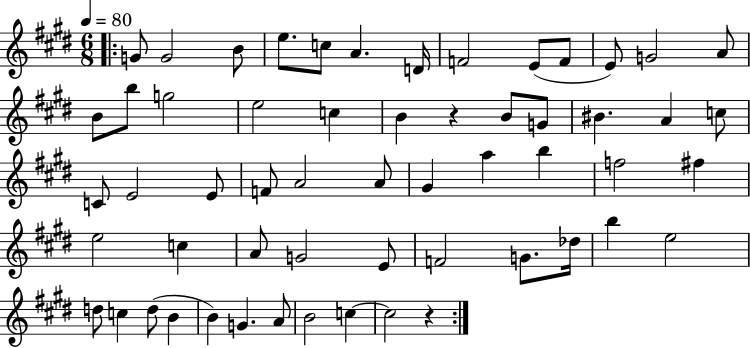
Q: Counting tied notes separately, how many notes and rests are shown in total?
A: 57